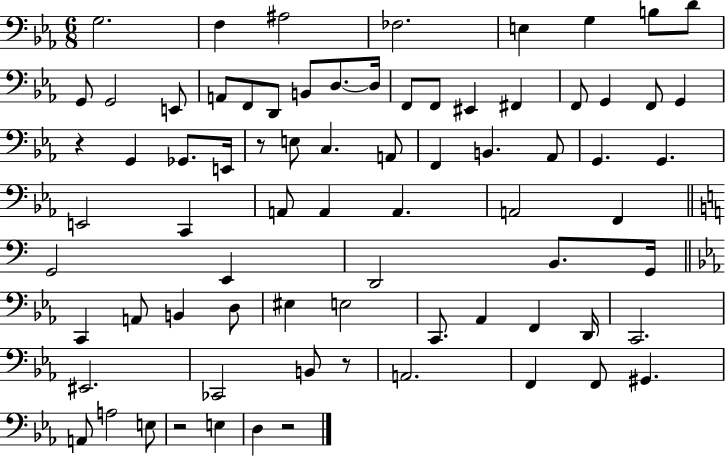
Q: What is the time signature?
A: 6/8